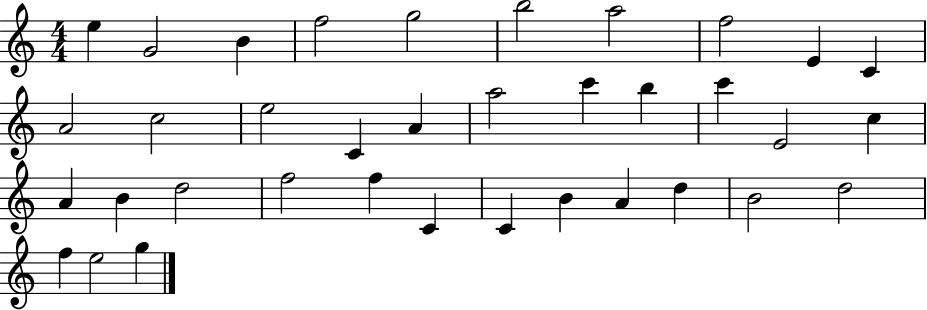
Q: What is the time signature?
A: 4/4